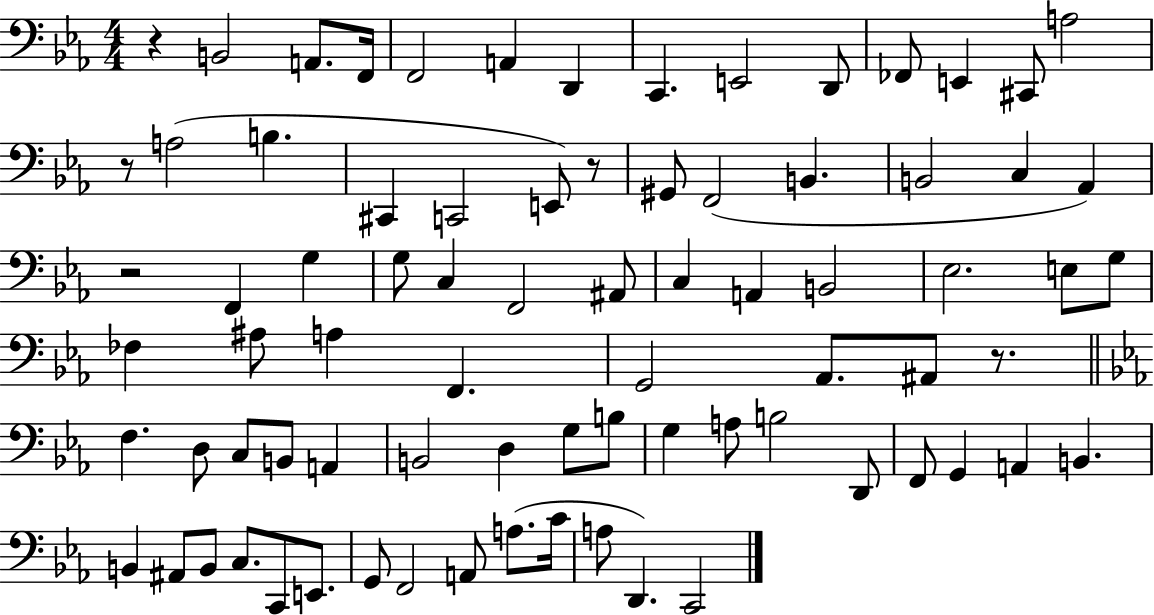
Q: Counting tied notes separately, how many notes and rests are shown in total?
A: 79